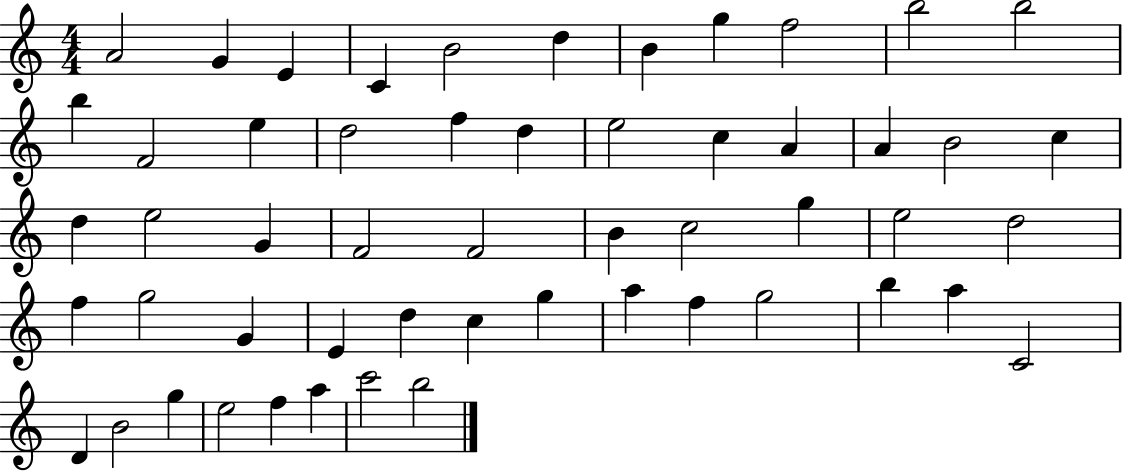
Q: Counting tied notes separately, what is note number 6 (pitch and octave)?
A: D5